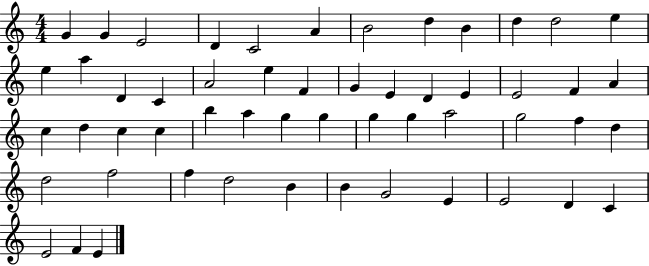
{
  \clef treble
  \numericTimeSignature
  \time 4/4
  \key c \major
  g'4 g'4 e'2 | d'4 c'2 a'4 | b'2 d''4 b'4 | d''4 d''2 e''4 | \break e''4 a''4 d'4 c'4 | a'2 e''4 f'4 | g'4 e'4 d'4 e'4 | e'2 f'4 a'4 | \break c''4 d''4 c''4 c''4 | b''4 a''4 g''4 g''4 | g''4 g''4 a''2 | g''2 f''4 d''4 | \break d''2 f''2 | f''4 d''2 b'4 | b'4 g'2 e'4 | e'2 d'4 c'4 | \break e'2 f'4 e'4 | \bar "|."
}